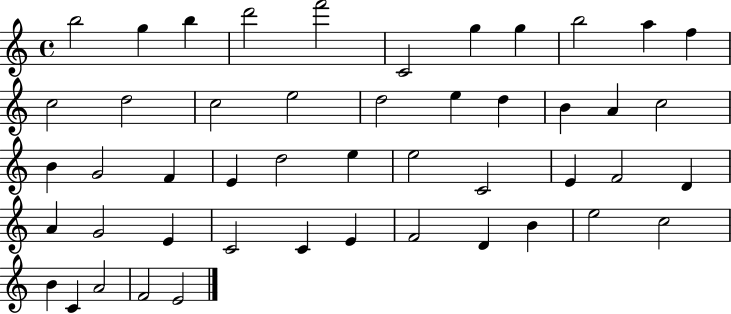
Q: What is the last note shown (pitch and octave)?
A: E4